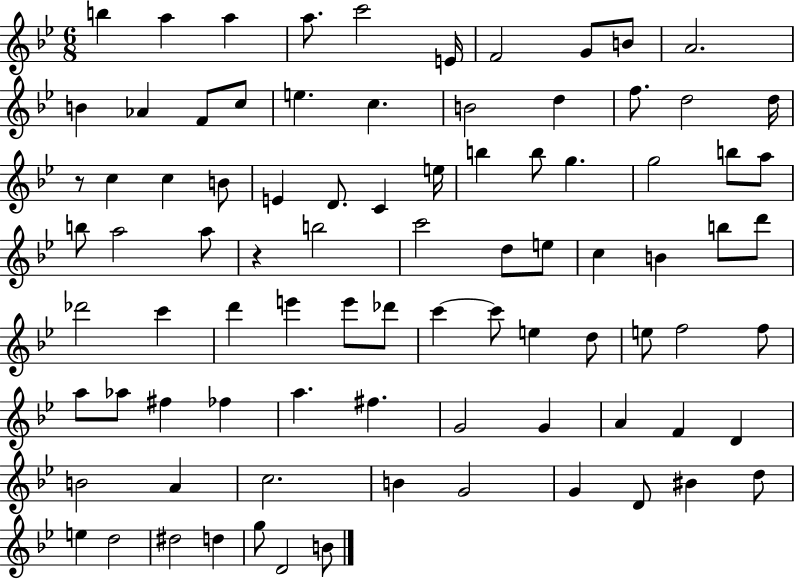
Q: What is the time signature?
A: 6/8